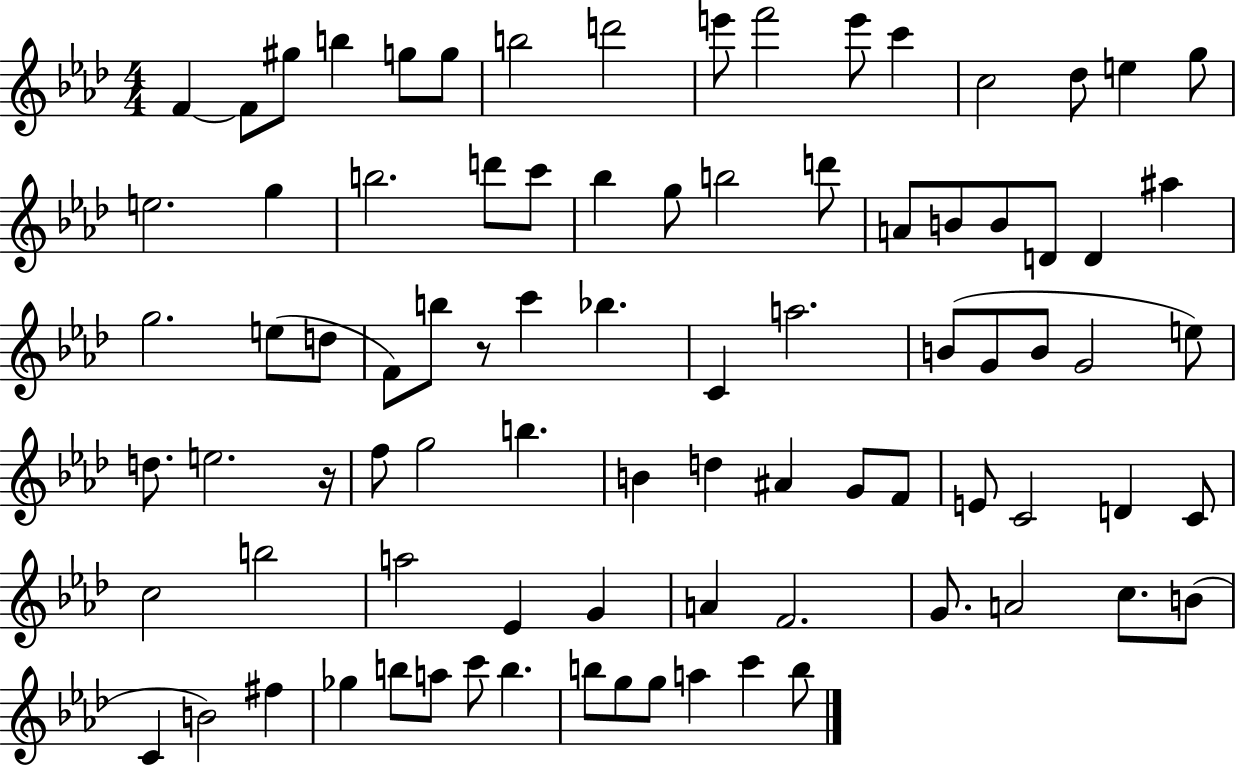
F4/q F4/e G#5/e B5/q G5/e G5/e B5/h D6/h E6/e F6/h E6/e C6/q C5/h Db5/e E5/q G5/e E5/h. G5/q B5/h. D6/e C6/e Bb5/q G5/e B5/h D6/e A4/e B4/e B4/e D4/e D4/q A#5/q G5/h. E5/e D5/e F4/e B5/e R/e C6/q Bb5/q. C4/q A5/h. B4/e G4/e B4/e G4/h E5/e D5/e. E5/h. R/s F5/e G5/h B5/q. B4/q D5/q A#4/q G4/e F4/e E4/e C4/h D4/q C4/e C5/h B5/h A5/h Eb4/q G4/q A4/q F4/h. G4/e. A4/h C5/e. B4/e C4/q B4/h F#5/q Gb5/q B5/e A5/e C6/e B5/q. B5/e G5/e G5/e A5/q C6/q B5/e